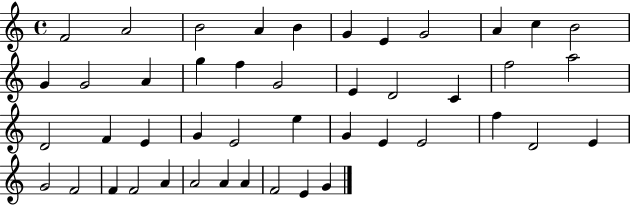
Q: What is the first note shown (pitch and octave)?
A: F4